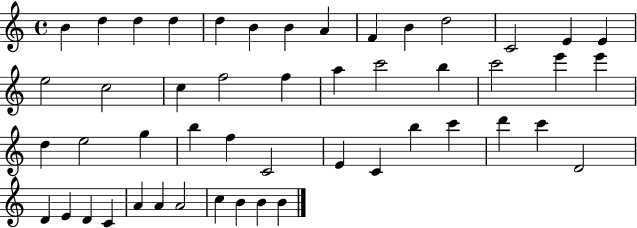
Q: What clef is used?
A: treble